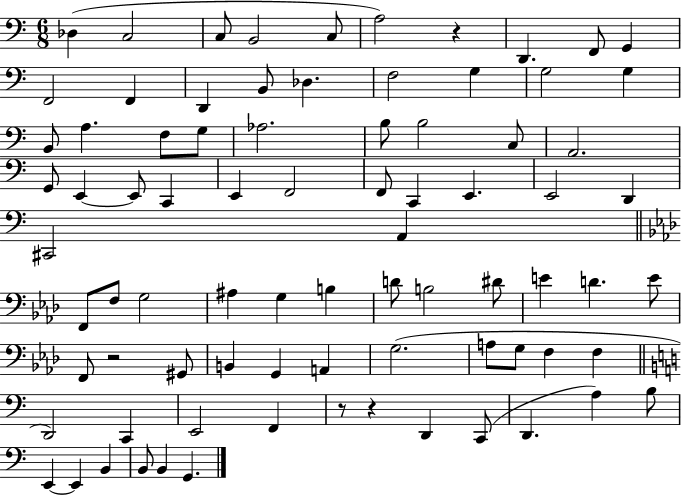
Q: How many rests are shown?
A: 4